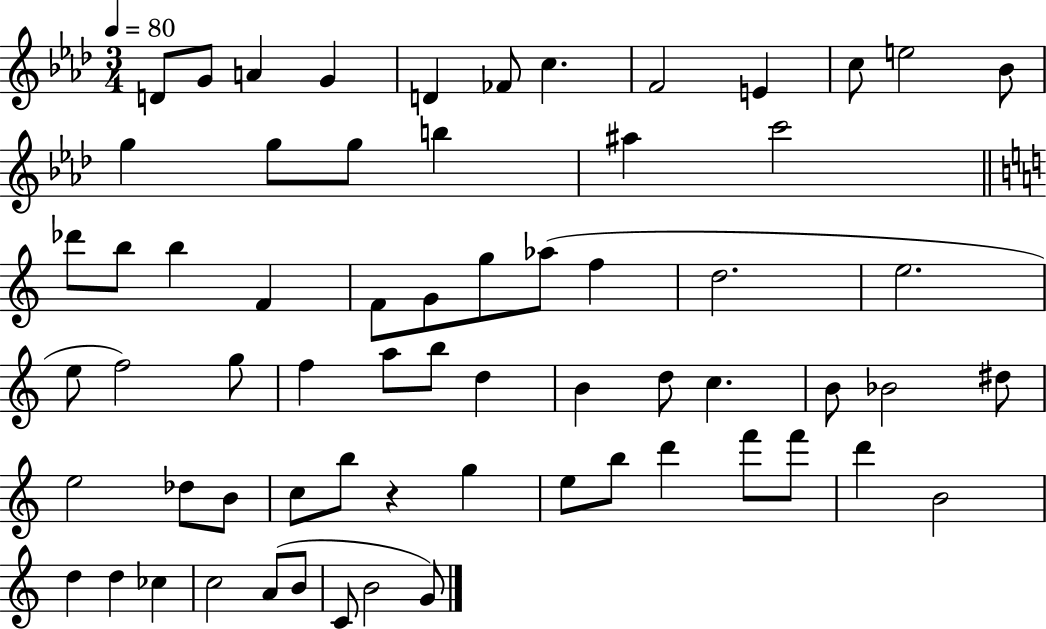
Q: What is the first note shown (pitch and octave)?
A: D4